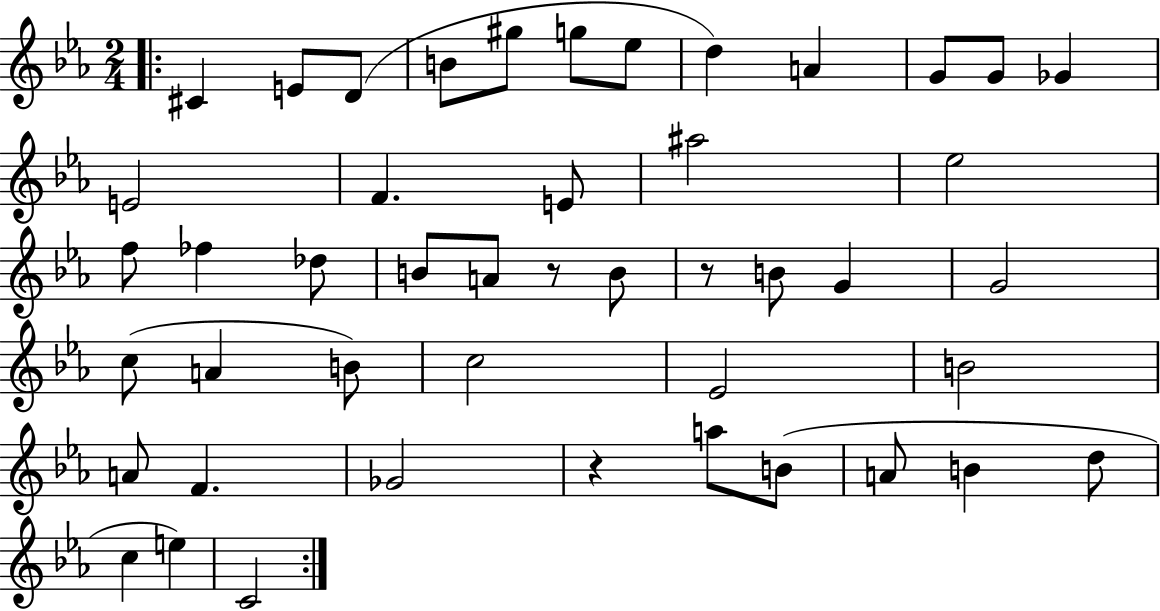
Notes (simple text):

C#4/q E4/e D4/e B4/e G#5/e G5/e Eb5/e D5/q A4/q G4/e G4/e Gb4/q E4/h F4/q. E4/e A#5/h Eb5/h F5/e Fb5/q Db5/e B4/e A4/e R/e B4/e R/e B4/e G4/q G4/h C5/e A4/q B4/e C5/h Eb4/h B4/h A4/e F4/q. Gb4/h R/q A5/e B4/e A4/e B4/q D5/e C5/q E5/q C4/h